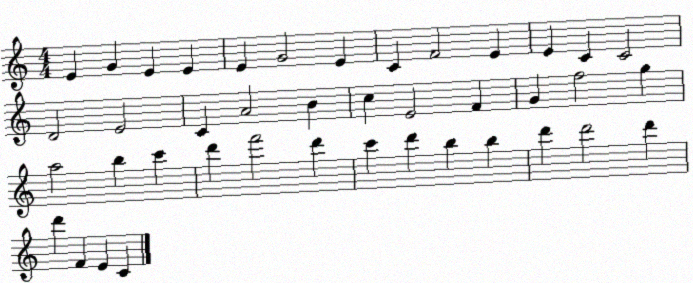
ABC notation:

X:1
T:
M:4/4
L:1/8
K:C
E2 G2 E2 E2 | E2 G4 E2 | C2 F4 E2 | E2 C2 C4 |
D4 E4 | C2 A4 B2 | c2 E4 F2 | G2 f4 g2 |
a4 b2 c'2 | d'2 f'4 d'2 | c'2 d'2 b2 b2 | d'2 d'4 d'2 |
d'2 F2 E2 C2 |]